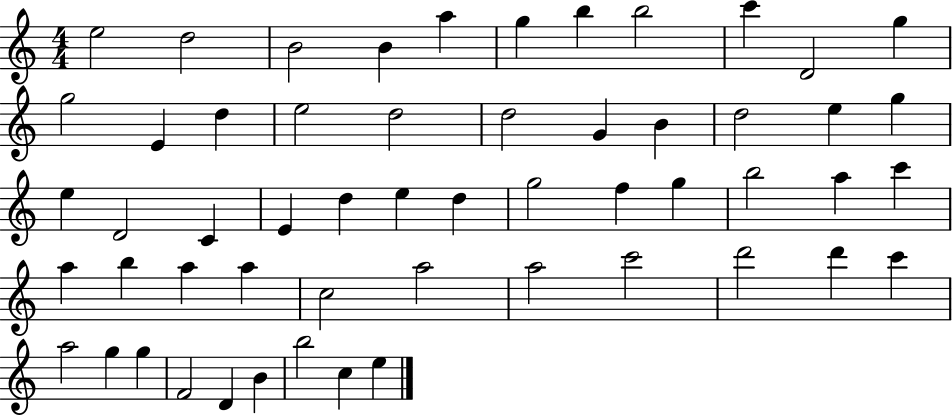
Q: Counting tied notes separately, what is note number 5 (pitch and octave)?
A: A5